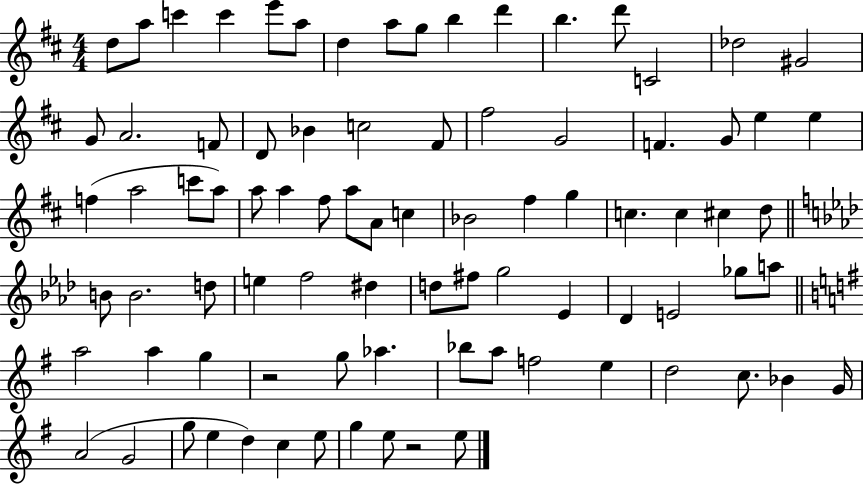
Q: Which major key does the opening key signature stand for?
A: D major